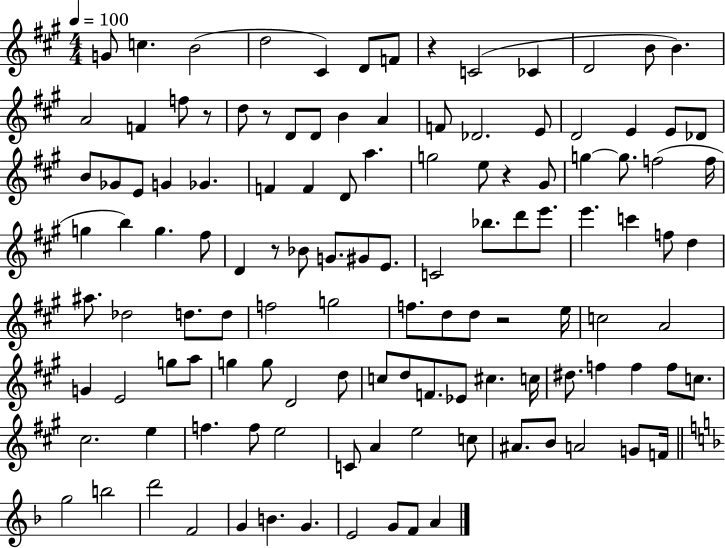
{
  \clef treble
  \numericTimeSignature
  \time 4/4
  \key a \major
  \tempo 4 = 100
  g'8 c''4. b'2( | d''2 cis'4) d'8 f'8 | r4 c'2( ces'4 | d'2 b'8 b'4.) | \break a'2 f'4 f''8 r8 | d''8 r8 d'8 d'8 b'4 a'4 | f'8 des'2. e'8 | d'2 e'4 e'8 des'8 | \break b'8 ges'8 e'8 g'4 ges'4. | f'4 f'4 d'8 a''4. | g''2 e''8 r4 gis'8 | g''4~ g''8. f''2( f''16 | \break g''4 b''4) g''4. fis''8 | d'4 r8 bes'8 g'8. gis'8 e'8. | c'2 bes''8. d'''8 e'''8. | e'''4. c'''4 f''8 d''4 | \break ais''8. des''2 d''8. d''8 | f''2 g''2 | f''8. d''8 d''8 r2 e''16 | c''2 a'2 | \break g'4 e'2 g''8 a''8 | g''4 g''8 d'2 d''8 | c''8 d''8 f'8. ees'8 cis''4. c''16 | dis''8. f''4 f''4 f''8 c''8. | \break cis''2. e''4 | f''4. f''8 e''2 | c'8 a'4 e''2 c''8 | ais'8. b'8 a'2 g'8 f'16 | \break \bar "||" \break \key f \major g''2 b''2 | d'''2 f'2 | g'4 b'4. g'4. | e'2 g'8 f'8 a'4 | \break \bar "|."
}